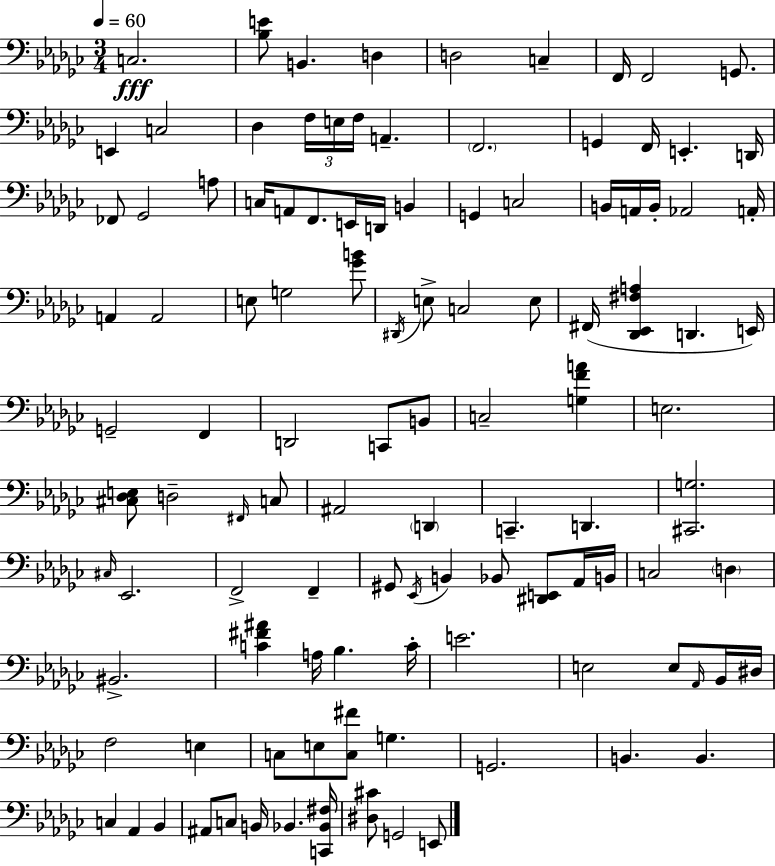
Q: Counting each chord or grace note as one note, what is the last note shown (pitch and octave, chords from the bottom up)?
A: E2